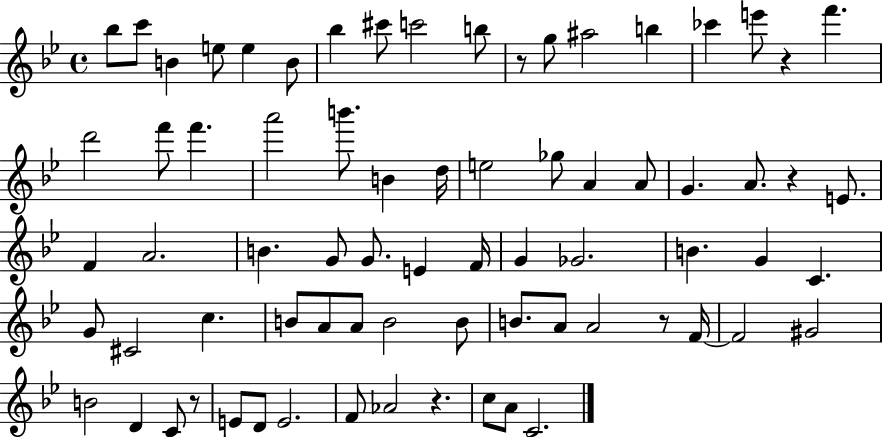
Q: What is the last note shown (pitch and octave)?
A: C4